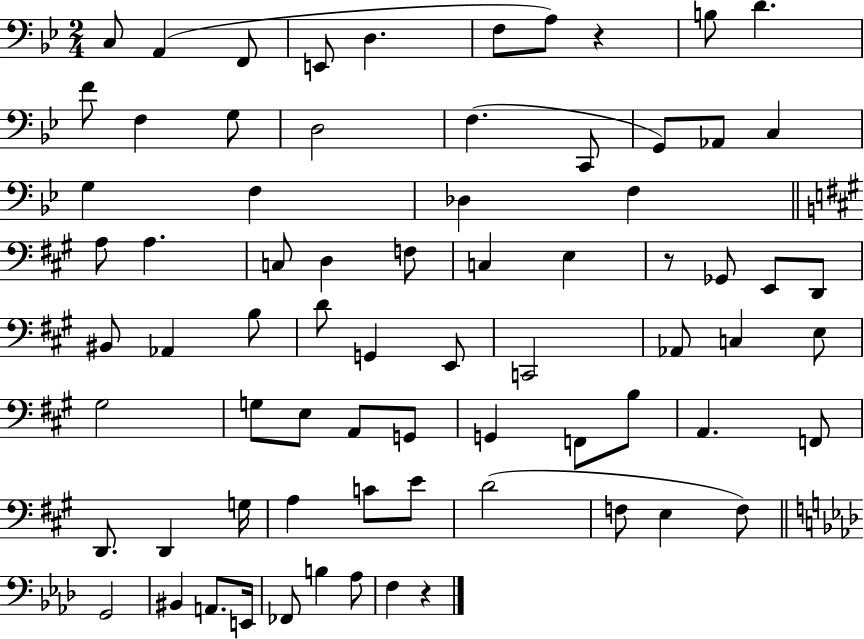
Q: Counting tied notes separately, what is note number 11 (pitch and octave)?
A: F3